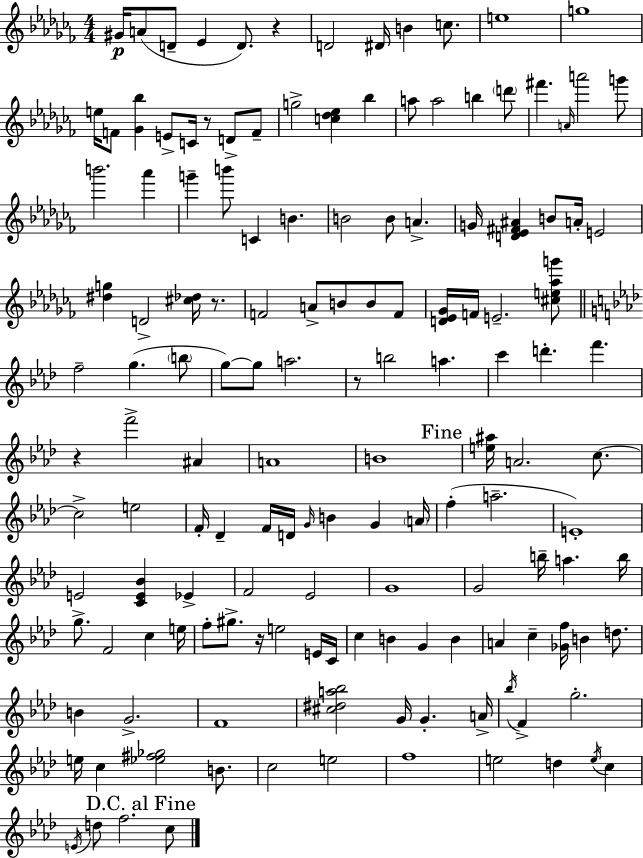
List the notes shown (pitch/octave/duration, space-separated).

G#4/s A4/e D4/e Eb4/q D4/e. R/q D4/h D#4/s B4/q C5/e. E5/w G5/w E5/s F4/e [Gb4,Bb5]/q E4/e C4/s R/e D4/e F4/e G5/h [C5,Db5,Eb5]/q Bb5/q A5/e A5/h B5/q D6/e F#6/q. {A4/s} A6/h G6/e B6/h. Ab6/q G6/q B6/e C4/q B4/q. B4/h B4/e A4/q. G4/s [D4,Eb4,F#4,A#4]/q B4/e A4/s E4/h [D#5,G5]/q D4/h [C#5,Db5]/s R/e. F4/h A4/e B4/e B4/e F4/e [D4,Eb4,Gb4]/s F4/s E4/h. [C#5,E5,Ab5,G6]/e F5/h G5/q. B5/e G5/e G5/e A5/h. R/e B5/h A5/q. C6/q D6/q. F6/q. R/q F6/h A#4/q A4/w B4/w [E5,A#5]/s A4/h. C5/e. C5/h E5/h F4/s Db4/q F4/s D4/s {G4/s} B4/q G4/q A4/s F5/q A5/h. E4/w E4/h [C4,E4,Bb4]/q Eb4/q F4/h Eb4/h G4/w G4/h B5/s A5/q. B5/s G5/e. F4/h C5/q E5/s F5/e G#5/e. R/s E5/h E4/s C4/s C5/q B4/q G4/q B4/q A4/q C5/q [Gb4,F5]/s B4/q D5/e. B4/q G4/h. F4/w [C#5,D#5,A5,Bb5]/h G4/s G4/q. A4/s {Bb5/s} F4/q G5/h. E5/s C5/q [Eb5,F#5,Gb5]/h B4/e. C5/h E5/h F5/w E5/h D5/q {E5/s} C5/q {E4/s} D5/e F5/h. C5/e